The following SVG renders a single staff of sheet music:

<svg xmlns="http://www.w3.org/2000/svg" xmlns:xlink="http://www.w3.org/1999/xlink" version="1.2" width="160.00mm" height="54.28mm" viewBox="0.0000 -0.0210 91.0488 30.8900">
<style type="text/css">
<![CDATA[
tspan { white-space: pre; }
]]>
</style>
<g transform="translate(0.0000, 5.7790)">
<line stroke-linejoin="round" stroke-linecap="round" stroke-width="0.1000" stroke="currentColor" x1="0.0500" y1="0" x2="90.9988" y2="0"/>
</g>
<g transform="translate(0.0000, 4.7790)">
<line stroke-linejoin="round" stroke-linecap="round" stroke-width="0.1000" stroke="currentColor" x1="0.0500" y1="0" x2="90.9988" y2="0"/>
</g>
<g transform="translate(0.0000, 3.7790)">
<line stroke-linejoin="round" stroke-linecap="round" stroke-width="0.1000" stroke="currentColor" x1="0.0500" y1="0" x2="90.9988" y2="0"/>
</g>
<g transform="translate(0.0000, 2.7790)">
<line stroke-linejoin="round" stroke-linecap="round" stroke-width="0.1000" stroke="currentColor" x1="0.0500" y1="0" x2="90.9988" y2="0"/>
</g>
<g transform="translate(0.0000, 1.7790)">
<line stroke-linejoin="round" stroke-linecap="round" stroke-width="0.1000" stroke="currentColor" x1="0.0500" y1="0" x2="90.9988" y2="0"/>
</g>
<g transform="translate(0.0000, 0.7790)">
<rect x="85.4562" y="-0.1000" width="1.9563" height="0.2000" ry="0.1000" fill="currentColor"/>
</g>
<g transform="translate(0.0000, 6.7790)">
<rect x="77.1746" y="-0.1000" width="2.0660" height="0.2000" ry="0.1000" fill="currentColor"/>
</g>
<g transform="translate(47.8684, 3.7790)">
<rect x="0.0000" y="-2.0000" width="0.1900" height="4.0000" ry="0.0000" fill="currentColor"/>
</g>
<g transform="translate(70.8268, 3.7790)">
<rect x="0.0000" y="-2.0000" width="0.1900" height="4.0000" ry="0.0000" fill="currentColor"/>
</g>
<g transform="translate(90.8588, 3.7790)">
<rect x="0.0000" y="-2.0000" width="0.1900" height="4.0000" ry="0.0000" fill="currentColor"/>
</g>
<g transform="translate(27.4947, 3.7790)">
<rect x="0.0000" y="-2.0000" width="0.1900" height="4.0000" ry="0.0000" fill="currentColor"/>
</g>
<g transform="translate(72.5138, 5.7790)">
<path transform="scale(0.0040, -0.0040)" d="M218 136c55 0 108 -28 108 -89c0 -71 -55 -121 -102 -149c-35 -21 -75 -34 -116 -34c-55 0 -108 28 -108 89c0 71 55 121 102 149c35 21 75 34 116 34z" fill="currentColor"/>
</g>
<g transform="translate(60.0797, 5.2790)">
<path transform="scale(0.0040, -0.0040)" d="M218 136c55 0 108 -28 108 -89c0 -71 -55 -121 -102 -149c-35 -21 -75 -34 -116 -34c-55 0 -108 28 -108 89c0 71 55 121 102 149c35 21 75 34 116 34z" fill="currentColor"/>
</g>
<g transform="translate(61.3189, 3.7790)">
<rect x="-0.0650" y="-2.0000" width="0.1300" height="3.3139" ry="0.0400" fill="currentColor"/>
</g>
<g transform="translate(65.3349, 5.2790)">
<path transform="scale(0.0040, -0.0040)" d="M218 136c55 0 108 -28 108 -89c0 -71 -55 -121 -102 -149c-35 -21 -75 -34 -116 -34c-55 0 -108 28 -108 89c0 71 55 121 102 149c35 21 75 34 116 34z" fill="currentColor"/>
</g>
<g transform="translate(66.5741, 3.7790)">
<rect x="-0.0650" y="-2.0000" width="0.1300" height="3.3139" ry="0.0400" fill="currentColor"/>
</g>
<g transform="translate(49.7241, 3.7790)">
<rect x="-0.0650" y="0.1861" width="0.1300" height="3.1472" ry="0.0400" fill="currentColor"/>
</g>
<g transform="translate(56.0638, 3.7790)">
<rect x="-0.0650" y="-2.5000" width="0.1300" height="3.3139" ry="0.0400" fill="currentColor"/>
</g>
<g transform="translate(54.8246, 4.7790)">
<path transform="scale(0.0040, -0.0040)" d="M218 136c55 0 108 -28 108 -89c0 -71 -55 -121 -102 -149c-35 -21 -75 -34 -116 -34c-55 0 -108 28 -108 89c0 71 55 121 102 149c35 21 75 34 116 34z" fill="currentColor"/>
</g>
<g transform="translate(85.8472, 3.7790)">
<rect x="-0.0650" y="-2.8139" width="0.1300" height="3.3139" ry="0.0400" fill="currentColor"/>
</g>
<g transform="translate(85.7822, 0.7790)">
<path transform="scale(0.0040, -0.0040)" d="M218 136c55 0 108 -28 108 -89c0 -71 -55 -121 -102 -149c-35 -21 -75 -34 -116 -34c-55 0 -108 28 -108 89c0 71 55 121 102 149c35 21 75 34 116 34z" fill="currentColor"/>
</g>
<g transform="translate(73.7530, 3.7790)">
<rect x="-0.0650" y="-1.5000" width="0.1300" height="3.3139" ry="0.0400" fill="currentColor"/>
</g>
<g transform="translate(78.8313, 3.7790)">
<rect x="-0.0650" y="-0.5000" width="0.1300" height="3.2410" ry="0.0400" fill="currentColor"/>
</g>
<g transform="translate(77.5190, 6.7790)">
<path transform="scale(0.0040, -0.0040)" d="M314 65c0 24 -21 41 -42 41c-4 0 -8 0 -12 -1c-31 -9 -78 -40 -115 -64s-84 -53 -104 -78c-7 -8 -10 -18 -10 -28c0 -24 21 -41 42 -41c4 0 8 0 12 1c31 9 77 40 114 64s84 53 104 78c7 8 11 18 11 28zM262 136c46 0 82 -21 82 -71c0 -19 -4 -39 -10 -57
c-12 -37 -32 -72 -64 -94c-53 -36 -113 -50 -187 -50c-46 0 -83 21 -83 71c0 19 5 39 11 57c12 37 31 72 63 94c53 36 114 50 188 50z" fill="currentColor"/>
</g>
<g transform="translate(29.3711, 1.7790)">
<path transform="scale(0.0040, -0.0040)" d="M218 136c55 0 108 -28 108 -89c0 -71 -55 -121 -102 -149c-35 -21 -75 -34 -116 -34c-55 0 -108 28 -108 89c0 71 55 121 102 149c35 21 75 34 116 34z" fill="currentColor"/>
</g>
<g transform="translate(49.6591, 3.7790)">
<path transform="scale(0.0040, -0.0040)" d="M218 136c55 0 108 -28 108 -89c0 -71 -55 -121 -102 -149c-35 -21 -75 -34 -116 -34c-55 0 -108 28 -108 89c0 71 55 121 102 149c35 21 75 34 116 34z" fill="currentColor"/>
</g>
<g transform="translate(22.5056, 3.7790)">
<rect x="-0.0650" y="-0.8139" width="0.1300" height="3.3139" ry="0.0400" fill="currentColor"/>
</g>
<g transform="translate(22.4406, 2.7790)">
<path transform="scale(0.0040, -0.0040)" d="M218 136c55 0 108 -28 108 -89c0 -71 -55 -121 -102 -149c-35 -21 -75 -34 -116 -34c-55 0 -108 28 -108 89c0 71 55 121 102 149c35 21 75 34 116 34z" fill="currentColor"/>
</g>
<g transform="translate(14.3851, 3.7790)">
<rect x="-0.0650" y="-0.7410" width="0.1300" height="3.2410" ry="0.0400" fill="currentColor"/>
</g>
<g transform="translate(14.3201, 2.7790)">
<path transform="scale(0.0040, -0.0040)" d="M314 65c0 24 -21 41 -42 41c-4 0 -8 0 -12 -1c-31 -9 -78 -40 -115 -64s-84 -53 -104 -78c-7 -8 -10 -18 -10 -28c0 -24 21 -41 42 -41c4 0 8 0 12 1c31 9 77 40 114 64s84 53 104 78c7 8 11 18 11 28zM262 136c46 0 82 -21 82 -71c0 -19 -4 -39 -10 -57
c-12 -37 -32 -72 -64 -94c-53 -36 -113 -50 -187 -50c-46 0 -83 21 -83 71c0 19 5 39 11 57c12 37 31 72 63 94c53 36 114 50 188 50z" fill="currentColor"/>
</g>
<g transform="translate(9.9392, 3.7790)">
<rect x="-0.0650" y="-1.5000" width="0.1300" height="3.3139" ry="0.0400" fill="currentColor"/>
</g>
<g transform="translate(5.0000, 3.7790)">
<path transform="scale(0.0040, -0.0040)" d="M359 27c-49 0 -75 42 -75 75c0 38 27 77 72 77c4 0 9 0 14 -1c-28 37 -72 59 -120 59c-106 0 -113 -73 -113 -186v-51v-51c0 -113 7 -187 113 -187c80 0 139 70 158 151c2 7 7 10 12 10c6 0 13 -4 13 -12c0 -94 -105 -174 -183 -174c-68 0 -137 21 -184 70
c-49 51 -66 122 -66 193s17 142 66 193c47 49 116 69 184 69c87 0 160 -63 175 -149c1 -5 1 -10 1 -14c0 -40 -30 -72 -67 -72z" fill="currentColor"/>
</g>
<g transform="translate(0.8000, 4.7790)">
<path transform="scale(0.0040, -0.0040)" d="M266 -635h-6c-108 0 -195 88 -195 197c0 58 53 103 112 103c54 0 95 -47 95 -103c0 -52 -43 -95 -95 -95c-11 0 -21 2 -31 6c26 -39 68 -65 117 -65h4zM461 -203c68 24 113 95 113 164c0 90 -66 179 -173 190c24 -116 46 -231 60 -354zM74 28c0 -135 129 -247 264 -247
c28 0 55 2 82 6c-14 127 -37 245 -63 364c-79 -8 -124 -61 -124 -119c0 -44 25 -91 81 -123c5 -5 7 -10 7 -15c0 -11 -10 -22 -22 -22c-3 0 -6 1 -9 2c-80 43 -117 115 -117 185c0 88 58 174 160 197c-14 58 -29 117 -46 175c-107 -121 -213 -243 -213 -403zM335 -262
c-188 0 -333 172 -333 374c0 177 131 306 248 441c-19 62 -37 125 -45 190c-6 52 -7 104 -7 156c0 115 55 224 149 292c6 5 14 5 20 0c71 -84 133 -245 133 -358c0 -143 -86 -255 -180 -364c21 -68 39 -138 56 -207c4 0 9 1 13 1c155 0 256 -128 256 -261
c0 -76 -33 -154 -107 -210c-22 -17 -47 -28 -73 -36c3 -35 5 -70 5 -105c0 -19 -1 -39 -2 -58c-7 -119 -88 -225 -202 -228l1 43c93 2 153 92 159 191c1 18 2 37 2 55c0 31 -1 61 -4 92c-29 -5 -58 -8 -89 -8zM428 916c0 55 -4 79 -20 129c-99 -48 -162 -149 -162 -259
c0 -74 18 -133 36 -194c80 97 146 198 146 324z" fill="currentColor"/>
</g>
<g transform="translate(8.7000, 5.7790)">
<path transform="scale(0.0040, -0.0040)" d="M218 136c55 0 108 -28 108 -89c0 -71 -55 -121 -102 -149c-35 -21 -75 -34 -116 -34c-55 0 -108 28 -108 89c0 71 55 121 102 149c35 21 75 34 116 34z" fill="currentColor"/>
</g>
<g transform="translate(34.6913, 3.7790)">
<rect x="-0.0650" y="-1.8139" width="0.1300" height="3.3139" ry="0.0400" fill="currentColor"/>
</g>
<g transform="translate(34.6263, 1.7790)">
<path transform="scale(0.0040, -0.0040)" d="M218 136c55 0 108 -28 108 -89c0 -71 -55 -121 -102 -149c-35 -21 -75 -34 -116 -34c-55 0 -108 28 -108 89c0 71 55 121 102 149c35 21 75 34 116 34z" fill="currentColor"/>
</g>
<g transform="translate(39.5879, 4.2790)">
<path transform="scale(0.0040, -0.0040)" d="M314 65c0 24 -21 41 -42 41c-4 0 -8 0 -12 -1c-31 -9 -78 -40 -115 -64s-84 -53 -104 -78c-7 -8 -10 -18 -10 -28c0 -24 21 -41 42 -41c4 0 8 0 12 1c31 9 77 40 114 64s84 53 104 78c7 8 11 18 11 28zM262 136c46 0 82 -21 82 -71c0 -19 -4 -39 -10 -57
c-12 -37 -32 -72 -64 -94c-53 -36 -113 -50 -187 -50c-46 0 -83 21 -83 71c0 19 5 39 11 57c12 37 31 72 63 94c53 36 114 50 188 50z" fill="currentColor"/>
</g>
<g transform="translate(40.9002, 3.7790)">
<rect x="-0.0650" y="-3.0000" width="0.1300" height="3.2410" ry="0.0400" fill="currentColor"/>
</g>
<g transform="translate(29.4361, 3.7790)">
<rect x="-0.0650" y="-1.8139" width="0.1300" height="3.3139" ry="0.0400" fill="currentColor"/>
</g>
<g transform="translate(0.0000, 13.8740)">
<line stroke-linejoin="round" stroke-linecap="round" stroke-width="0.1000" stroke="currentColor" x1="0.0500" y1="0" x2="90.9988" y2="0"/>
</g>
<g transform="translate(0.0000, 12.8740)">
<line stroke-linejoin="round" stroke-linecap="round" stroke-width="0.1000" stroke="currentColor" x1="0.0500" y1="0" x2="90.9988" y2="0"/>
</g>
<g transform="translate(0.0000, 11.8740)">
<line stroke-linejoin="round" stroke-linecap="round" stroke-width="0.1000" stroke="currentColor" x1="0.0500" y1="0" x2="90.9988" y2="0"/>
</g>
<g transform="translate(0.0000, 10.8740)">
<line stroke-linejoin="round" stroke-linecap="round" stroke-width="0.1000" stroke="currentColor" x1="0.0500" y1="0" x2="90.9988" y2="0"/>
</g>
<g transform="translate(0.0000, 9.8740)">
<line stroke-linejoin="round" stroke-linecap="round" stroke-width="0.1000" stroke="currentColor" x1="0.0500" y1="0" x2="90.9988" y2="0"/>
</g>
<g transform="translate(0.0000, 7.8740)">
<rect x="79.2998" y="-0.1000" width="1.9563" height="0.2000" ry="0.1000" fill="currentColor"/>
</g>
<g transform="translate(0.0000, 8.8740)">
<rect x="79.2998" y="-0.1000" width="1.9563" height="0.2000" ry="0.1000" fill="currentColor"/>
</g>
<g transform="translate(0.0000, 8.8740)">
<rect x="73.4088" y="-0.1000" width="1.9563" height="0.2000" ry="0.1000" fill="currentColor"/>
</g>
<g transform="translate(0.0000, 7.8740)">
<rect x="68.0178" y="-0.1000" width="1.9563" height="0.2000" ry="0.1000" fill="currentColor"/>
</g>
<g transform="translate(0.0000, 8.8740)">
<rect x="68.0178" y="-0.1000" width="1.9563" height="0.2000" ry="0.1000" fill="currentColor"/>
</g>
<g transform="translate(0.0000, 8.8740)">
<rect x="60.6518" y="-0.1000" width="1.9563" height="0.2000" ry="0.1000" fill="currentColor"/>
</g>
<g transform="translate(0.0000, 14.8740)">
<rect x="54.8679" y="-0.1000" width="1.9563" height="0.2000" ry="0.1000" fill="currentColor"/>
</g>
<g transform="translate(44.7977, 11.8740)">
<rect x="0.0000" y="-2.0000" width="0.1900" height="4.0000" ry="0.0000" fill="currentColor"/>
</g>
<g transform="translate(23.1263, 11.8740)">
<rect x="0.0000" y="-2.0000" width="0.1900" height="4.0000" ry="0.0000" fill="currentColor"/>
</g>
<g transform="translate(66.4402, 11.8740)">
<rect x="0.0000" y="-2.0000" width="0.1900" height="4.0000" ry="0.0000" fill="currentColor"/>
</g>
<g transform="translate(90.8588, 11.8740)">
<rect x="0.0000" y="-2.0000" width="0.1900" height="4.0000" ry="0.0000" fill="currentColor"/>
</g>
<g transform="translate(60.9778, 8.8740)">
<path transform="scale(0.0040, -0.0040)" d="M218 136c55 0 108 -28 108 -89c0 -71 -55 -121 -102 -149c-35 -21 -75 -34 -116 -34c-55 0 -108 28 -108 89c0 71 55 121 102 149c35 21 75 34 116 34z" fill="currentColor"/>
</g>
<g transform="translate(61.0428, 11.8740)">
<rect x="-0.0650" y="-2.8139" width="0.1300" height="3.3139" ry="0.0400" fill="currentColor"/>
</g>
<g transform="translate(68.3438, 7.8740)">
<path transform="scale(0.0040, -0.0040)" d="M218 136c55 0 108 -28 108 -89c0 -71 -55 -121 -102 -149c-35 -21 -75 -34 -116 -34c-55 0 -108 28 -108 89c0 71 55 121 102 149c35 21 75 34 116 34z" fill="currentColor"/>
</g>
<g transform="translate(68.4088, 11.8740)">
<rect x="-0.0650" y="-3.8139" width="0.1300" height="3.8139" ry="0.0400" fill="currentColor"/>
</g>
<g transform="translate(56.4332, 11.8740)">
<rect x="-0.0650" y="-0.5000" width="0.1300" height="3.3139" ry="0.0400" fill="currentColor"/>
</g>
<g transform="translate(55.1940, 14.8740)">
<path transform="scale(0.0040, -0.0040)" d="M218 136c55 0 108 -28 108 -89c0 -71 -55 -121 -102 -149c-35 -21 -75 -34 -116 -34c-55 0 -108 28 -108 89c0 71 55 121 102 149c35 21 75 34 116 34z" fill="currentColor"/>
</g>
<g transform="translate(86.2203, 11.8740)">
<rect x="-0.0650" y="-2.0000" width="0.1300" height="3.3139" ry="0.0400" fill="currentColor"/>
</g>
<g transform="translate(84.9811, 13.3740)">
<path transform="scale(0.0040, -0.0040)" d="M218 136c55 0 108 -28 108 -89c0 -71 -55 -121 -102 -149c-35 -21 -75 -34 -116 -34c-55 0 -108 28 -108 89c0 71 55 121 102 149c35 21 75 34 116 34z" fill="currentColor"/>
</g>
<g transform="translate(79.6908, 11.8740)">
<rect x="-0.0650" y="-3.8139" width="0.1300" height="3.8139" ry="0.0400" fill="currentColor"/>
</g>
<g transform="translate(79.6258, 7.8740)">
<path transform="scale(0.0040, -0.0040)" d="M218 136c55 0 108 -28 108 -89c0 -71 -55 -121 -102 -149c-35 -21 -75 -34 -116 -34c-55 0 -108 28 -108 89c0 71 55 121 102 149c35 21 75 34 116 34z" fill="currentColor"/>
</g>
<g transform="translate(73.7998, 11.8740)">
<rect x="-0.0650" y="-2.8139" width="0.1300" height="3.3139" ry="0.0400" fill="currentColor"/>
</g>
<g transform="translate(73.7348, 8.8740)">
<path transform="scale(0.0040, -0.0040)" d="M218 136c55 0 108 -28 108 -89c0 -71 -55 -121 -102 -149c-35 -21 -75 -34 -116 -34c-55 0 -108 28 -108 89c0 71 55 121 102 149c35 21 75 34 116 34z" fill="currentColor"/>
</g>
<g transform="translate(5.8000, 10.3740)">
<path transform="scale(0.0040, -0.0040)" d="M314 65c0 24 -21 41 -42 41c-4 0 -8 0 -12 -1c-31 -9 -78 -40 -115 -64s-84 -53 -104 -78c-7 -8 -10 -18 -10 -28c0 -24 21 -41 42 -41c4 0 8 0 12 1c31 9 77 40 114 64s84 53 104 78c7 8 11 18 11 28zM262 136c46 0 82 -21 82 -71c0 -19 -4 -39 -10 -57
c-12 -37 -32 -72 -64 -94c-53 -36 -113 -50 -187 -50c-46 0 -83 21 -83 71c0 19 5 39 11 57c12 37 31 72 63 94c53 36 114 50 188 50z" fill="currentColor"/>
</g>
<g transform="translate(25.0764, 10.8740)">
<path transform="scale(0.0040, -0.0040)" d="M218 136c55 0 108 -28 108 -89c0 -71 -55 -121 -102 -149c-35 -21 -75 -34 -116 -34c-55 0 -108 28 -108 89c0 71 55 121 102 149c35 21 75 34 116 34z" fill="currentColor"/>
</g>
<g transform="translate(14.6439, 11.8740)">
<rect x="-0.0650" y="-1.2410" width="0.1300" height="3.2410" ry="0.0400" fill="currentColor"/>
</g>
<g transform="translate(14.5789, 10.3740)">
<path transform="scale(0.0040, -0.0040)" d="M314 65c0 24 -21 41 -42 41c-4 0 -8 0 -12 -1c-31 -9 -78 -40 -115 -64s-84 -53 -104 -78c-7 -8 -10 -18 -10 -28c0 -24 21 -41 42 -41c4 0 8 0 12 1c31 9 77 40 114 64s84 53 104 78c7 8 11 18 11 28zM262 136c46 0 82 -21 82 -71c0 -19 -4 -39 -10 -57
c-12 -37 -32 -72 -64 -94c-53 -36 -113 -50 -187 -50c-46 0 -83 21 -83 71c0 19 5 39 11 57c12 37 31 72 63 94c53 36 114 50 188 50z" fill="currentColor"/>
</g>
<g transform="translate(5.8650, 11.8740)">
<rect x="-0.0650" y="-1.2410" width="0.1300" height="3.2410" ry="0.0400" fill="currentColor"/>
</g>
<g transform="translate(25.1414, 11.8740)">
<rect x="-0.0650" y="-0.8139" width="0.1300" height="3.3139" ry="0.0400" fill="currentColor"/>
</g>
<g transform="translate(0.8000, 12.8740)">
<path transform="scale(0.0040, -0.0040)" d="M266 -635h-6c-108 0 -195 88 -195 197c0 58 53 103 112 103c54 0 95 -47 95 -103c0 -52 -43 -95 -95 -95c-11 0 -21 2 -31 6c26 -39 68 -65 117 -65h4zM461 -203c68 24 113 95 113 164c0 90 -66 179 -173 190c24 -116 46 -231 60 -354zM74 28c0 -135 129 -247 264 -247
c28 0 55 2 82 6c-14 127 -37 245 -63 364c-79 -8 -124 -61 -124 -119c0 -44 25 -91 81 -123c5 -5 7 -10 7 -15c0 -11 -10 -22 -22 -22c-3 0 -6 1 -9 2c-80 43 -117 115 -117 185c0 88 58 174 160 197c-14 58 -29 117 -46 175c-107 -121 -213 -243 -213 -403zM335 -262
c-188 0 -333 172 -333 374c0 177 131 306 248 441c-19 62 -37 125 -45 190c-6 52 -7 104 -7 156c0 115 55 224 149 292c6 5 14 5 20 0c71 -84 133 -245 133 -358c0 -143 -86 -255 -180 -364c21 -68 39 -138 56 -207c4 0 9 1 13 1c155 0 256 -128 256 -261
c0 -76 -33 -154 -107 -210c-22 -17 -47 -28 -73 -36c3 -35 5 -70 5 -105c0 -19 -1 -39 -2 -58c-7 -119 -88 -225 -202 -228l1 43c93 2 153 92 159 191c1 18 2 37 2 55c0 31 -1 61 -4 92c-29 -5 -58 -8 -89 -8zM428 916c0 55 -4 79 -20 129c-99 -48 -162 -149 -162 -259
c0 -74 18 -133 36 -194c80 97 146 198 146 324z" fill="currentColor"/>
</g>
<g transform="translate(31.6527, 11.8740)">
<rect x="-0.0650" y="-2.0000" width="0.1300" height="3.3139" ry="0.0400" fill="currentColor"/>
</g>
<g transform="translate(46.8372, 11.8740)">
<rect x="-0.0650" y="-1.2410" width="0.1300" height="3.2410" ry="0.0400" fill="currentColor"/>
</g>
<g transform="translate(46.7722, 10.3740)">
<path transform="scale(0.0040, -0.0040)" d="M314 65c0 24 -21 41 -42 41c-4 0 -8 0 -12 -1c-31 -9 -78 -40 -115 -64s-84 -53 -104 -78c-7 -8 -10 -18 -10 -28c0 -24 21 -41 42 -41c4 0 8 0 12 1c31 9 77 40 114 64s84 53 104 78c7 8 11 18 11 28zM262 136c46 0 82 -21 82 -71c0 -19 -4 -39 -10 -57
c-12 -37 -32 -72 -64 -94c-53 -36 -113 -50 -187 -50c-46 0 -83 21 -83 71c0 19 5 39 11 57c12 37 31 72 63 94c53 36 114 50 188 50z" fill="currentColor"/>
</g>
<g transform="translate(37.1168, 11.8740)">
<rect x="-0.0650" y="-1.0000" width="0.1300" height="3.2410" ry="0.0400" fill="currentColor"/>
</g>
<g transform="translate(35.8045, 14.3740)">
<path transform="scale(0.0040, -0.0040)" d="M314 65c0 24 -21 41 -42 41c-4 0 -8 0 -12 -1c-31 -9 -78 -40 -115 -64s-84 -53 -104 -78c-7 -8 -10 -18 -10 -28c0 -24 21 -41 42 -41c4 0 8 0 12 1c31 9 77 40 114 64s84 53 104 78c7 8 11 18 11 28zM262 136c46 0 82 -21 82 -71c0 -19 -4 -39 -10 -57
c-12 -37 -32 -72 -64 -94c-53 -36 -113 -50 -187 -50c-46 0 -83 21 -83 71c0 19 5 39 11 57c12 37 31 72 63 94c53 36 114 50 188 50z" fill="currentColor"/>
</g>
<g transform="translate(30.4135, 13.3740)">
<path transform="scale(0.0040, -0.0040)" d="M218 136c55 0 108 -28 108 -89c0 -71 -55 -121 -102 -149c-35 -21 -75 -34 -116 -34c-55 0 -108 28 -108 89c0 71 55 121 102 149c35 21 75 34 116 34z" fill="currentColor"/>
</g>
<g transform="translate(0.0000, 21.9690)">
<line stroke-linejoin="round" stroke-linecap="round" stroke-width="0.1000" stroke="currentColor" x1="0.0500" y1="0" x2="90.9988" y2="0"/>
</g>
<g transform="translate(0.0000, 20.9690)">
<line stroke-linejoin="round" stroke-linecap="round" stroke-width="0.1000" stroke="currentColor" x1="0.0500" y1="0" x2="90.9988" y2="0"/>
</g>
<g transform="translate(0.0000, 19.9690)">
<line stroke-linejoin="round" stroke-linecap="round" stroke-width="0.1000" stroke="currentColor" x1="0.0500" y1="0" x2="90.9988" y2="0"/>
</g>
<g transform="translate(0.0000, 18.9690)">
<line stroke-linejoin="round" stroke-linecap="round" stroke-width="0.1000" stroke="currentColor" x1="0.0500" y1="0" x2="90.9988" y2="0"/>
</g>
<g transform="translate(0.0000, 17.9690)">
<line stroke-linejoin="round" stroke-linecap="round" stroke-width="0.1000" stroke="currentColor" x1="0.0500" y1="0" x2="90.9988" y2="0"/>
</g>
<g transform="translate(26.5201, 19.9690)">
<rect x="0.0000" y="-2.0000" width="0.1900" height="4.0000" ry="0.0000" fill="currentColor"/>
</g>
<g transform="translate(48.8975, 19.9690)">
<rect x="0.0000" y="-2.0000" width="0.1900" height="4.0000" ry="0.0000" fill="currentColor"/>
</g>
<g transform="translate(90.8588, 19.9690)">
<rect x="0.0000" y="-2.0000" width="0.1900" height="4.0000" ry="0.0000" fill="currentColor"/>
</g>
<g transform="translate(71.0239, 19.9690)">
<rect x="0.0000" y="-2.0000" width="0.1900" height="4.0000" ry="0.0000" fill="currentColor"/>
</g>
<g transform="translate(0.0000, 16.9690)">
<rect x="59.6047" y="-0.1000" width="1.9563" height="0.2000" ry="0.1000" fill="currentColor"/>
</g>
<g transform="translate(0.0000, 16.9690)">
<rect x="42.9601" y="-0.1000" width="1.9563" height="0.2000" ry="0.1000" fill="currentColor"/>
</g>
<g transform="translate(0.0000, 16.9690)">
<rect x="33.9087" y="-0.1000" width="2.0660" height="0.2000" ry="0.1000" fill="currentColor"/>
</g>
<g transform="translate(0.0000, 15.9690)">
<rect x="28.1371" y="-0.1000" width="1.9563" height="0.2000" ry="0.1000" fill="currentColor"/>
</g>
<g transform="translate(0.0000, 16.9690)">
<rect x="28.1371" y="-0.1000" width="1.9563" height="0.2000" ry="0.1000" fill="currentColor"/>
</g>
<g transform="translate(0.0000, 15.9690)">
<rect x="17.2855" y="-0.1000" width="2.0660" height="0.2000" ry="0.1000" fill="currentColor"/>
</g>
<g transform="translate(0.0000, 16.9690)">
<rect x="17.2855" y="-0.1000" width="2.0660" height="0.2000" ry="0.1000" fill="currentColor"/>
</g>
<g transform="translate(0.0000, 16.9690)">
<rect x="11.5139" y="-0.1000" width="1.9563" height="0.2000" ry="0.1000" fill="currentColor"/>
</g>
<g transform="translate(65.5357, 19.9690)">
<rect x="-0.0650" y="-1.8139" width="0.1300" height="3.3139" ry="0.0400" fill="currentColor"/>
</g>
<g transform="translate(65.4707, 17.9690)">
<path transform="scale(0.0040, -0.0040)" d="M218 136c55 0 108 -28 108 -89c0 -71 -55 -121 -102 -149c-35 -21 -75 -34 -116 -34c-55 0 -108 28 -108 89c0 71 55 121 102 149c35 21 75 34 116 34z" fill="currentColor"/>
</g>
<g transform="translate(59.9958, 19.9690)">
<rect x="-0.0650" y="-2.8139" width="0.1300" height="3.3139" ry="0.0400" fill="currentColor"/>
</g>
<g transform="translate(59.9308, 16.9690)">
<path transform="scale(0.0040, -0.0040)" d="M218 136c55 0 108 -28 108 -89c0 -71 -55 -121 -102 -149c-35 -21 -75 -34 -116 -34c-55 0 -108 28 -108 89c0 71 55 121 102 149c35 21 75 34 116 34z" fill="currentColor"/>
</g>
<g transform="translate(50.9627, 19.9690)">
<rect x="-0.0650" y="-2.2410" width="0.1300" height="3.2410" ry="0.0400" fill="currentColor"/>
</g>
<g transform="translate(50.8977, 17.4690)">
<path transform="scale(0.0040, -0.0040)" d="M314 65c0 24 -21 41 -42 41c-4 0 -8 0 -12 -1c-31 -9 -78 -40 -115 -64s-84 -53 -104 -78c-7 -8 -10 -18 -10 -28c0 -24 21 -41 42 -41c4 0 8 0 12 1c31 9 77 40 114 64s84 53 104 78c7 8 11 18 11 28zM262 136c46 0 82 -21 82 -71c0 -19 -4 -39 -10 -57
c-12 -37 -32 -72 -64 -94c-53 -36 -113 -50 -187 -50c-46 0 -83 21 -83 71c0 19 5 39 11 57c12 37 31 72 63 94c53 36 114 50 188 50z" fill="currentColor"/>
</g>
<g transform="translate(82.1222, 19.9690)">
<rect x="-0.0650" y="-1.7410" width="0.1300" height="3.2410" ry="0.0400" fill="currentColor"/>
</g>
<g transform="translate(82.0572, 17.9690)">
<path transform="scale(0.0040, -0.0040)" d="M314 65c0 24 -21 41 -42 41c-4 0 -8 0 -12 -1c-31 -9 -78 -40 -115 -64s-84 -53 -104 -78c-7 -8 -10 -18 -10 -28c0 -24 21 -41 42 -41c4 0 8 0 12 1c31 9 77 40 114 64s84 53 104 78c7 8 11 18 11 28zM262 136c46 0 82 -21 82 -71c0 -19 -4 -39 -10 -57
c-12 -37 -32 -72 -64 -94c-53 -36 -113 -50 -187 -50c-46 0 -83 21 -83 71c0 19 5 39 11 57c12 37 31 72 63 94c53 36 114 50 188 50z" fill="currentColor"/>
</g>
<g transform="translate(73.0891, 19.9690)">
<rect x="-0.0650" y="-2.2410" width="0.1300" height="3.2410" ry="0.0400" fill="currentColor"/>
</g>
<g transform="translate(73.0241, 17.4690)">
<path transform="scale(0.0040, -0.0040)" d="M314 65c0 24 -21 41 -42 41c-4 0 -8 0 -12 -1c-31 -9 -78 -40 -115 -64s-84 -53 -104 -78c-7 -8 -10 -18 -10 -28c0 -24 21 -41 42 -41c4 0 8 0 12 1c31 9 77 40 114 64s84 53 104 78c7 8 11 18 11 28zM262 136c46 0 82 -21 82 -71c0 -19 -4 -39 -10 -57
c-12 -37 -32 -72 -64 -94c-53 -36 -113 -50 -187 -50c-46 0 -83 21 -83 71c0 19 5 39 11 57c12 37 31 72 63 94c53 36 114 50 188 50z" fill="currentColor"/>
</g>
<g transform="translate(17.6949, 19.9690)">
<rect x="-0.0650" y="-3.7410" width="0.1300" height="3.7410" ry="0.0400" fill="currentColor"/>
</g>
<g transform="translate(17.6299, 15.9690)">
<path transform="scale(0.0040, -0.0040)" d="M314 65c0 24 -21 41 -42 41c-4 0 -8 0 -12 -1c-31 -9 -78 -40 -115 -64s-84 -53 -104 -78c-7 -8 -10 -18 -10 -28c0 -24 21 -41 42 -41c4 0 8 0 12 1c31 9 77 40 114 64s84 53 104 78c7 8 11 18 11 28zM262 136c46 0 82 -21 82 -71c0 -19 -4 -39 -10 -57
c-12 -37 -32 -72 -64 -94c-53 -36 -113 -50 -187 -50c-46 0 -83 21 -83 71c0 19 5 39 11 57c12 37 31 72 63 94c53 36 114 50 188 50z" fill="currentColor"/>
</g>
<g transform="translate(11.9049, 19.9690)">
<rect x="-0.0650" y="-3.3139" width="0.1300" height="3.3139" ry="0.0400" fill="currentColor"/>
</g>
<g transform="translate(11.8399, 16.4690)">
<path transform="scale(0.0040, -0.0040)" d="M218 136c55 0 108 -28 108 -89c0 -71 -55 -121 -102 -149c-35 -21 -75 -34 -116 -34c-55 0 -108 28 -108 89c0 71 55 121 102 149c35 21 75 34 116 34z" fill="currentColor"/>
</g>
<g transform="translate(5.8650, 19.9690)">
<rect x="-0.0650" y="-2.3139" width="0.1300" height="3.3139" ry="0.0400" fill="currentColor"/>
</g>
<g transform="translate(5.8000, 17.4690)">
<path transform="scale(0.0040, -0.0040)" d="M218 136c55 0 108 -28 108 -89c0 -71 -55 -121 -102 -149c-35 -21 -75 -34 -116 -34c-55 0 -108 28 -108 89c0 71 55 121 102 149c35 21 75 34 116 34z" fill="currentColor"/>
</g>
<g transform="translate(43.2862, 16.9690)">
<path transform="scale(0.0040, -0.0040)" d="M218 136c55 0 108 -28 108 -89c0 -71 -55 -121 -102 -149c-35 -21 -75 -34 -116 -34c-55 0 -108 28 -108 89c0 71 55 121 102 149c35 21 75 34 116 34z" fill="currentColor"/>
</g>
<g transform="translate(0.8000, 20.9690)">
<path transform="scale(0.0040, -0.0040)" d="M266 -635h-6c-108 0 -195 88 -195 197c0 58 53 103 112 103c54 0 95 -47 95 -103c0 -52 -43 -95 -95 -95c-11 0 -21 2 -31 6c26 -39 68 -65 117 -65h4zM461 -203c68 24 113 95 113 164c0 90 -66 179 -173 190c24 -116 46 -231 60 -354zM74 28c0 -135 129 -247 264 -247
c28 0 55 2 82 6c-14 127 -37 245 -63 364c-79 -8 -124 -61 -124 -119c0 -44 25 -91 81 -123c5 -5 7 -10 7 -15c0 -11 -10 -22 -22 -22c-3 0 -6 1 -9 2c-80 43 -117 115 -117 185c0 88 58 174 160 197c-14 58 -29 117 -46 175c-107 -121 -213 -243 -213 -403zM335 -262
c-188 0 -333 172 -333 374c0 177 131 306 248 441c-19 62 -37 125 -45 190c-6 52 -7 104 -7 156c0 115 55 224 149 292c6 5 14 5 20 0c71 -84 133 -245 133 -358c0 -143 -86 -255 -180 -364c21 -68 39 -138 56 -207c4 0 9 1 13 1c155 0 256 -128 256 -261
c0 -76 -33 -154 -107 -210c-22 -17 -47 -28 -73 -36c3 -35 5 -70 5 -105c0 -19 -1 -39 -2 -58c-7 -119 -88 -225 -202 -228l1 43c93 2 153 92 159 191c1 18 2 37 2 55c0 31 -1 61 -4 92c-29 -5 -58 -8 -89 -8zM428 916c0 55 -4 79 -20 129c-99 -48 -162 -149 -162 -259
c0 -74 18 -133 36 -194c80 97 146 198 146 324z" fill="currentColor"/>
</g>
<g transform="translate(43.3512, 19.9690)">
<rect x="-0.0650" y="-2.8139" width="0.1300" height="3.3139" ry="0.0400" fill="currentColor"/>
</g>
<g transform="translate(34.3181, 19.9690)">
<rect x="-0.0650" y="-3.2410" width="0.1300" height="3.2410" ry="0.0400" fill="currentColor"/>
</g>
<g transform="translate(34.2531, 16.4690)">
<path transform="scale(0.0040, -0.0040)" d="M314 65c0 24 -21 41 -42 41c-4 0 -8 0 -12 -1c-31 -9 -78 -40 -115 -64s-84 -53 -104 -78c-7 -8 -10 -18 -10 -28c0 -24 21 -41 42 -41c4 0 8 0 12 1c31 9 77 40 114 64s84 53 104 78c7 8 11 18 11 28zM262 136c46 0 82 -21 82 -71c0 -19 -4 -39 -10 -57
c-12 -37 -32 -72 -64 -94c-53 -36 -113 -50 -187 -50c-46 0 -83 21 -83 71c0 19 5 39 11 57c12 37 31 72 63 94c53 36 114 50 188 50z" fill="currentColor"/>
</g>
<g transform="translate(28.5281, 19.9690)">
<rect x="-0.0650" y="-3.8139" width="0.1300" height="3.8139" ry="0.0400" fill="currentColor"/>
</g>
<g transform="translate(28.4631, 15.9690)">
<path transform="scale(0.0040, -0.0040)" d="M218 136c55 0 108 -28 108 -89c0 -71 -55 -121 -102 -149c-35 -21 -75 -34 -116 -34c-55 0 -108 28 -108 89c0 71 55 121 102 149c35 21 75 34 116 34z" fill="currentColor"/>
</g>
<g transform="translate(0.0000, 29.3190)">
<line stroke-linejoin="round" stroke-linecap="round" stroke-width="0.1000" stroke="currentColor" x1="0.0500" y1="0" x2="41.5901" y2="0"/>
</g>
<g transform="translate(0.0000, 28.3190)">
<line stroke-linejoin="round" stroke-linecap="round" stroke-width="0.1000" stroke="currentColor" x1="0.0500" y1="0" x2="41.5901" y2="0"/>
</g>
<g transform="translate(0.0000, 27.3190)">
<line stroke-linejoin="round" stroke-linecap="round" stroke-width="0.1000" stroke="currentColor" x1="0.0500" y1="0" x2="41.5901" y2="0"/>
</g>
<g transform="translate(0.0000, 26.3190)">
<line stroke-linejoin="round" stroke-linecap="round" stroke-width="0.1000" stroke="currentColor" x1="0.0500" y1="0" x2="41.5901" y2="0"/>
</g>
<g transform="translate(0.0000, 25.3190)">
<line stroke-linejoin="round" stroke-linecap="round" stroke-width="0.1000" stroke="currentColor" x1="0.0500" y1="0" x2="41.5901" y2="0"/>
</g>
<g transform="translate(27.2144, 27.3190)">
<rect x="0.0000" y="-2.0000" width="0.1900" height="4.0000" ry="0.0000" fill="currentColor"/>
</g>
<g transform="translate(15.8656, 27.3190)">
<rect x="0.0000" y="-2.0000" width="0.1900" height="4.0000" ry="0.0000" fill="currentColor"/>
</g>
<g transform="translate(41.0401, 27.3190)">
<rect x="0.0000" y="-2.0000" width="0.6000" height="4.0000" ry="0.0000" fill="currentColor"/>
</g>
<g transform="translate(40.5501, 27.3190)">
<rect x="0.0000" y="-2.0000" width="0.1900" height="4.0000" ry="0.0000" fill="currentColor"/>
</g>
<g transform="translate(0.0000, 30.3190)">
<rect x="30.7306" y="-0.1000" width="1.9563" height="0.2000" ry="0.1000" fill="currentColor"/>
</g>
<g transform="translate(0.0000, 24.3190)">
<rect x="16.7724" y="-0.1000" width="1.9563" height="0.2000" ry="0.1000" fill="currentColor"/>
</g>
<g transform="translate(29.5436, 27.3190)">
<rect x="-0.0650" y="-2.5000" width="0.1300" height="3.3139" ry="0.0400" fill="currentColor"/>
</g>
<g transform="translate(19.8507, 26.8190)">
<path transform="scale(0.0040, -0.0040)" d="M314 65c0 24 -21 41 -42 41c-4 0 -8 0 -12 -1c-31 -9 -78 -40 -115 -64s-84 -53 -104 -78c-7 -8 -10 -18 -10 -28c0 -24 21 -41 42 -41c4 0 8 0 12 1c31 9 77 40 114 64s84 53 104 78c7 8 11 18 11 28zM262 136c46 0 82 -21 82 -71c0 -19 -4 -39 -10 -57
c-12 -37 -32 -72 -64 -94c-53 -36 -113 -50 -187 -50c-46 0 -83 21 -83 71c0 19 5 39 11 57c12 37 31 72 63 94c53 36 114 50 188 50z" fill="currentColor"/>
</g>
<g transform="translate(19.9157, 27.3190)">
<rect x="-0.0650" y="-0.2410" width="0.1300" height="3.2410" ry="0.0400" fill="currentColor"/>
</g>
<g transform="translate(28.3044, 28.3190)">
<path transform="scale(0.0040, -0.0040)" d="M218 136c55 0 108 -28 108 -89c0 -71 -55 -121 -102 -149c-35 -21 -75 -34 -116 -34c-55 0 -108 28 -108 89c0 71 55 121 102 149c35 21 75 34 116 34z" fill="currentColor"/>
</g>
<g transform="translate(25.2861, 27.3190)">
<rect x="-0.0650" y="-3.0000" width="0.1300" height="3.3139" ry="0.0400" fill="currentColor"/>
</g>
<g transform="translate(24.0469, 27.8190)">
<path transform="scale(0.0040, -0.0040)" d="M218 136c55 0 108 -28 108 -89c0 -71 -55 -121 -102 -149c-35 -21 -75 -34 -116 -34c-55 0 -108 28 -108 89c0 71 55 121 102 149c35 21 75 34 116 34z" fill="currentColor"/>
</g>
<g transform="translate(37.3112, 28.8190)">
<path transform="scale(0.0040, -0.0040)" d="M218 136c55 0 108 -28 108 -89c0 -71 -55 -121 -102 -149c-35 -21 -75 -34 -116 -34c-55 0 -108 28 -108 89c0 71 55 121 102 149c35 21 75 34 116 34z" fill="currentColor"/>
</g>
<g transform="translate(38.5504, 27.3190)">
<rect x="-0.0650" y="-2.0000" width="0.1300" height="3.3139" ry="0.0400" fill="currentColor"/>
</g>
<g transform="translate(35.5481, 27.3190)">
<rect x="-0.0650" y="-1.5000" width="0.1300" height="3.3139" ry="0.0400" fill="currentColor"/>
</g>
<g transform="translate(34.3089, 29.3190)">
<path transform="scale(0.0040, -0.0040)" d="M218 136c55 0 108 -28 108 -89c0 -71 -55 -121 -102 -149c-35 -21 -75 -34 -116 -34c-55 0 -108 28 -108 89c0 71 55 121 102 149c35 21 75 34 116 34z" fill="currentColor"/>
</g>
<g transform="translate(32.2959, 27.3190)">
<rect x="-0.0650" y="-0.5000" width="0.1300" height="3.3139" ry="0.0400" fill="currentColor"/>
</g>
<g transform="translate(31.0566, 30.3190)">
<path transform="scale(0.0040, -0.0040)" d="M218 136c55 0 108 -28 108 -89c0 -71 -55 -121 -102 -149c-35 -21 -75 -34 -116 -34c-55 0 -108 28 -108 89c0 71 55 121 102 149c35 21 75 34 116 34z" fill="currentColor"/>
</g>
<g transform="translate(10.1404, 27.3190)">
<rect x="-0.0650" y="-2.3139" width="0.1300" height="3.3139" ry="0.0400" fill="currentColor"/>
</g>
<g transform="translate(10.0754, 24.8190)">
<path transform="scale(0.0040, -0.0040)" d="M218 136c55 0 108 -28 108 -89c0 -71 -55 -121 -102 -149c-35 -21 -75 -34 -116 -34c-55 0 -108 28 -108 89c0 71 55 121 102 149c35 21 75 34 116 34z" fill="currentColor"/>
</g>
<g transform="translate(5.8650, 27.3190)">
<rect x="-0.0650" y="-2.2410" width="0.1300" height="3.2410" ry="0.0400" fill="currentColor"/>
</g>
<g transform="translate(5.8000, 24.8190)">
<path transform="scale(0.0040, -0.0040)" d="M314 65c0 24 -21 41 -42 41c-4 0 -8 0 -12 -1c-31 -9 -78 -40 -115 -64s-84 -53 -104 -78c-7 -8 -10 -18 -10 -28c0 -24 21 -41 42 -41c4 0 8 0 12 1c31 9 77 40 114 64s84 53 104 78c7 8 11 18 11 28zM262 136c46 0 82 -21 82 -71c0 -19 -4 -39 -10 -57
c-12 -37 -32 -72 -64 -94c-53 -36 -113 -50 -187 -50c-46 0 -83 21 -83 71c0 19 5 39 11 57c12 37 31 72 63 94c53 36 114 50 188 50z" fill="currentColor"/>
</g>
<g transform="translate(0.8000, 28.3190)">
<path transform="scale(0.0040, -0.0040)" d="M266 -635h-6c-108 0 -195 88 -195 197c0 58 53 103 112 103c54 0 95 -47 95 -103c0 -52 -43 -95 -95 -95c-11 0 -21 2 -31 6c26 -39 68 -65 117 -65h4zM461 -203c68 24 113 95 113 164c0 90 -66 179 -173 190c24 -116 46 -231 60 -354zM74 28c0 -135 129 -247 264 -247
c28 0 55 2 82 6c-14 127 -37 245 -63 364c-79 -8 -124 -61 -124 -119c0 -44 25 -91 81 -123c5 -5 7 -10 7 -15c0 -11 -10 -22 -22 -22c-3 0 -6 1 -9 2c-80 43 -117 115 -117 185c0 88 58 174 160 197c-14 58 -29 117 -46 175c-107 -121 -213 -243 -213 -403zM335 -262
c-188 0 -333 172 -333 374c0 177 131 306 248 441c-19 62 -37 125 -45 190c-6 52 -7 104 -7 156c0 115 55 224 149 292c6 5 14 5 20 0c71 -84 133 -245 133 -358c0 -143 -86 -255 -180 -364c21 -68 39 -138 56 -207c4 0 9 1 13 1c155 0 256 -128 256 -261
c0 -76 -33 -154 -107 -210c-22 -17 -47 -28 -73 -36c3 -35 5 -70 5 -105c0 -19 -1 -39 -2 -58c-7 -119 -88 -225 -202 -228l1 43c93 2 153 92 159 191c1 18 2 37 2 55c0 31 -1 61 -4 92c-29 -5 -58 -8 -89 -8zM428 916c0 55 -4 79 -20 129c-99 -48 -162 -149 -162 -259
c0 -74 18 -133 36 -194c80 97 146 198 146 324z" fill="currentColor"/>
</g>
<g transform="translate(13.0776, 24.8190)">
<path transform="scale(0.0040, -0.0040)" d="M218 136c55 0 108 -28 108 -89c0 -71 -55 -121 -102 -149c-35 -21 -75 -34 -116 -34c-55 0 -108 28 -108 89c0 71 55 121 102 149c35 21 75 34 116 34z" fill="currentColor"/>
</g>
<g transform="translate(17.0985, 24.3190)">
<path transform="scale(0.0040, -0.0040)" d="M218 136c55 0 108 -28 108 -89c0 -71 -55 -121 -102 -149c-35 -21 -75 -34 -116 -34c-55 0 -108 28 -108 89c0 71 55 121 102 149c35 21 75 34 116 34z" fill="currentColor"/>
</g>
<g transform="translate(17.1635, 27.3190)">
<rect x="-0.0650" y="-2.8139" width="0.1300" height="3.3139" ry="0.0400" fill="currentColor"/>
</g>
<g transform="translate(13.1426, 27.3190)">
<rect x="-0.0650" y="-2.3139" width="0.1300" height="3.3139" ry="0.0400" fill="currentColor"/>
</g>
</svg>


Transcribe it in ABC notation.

X:1
T:
M:C
L:1/8
K:C
E2 d4 d2 | f2 f2 A4 | B2 G2 F2 F2 | E2 C4 a2 |
e4 e4 | d2 F2 D4 | e4 C2 a2 | c'2 a2 c'2 F2 |
g2 b2 c'4 | c'2 b4 a2 | g4 a2 f2 | g4 f4 |
g4 g2 g2 | a2 c4 A2 | G2 C2 E2 F2 |]